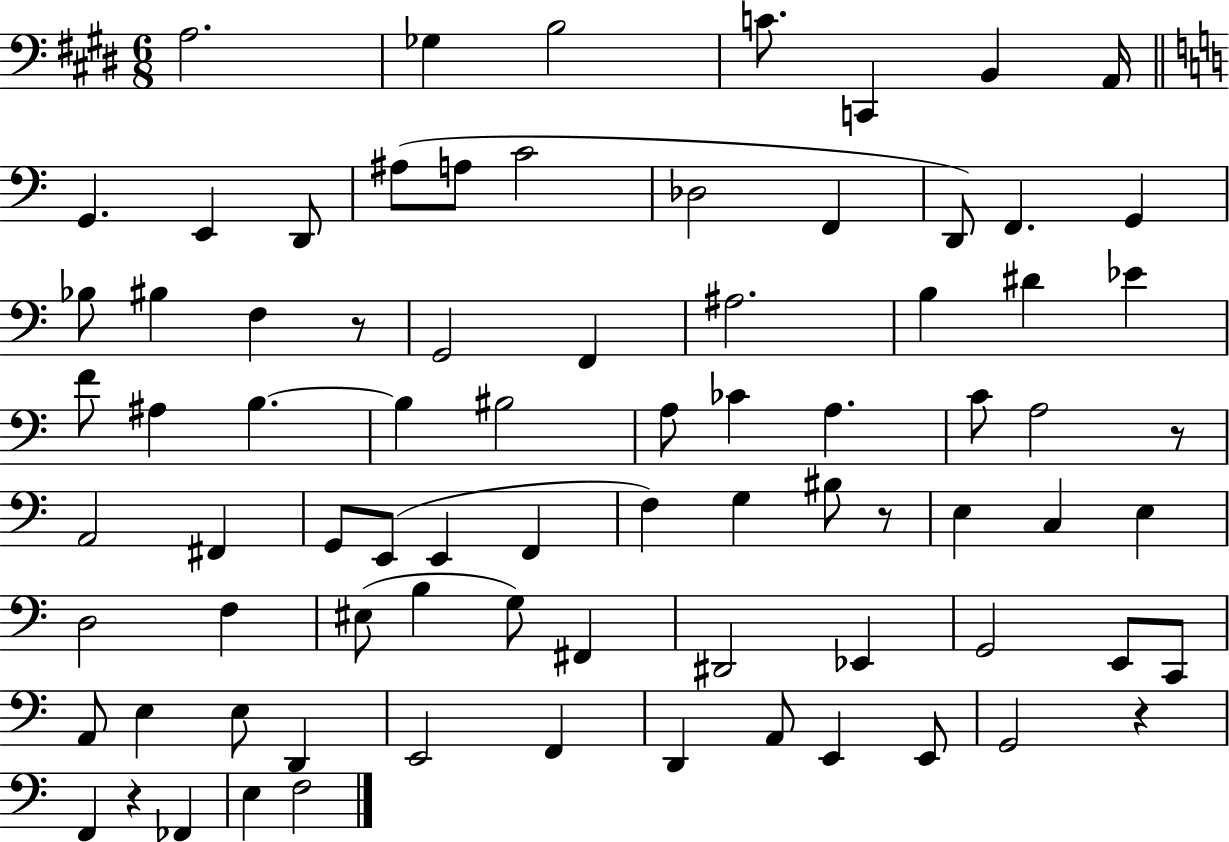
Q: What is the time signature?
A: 6/8